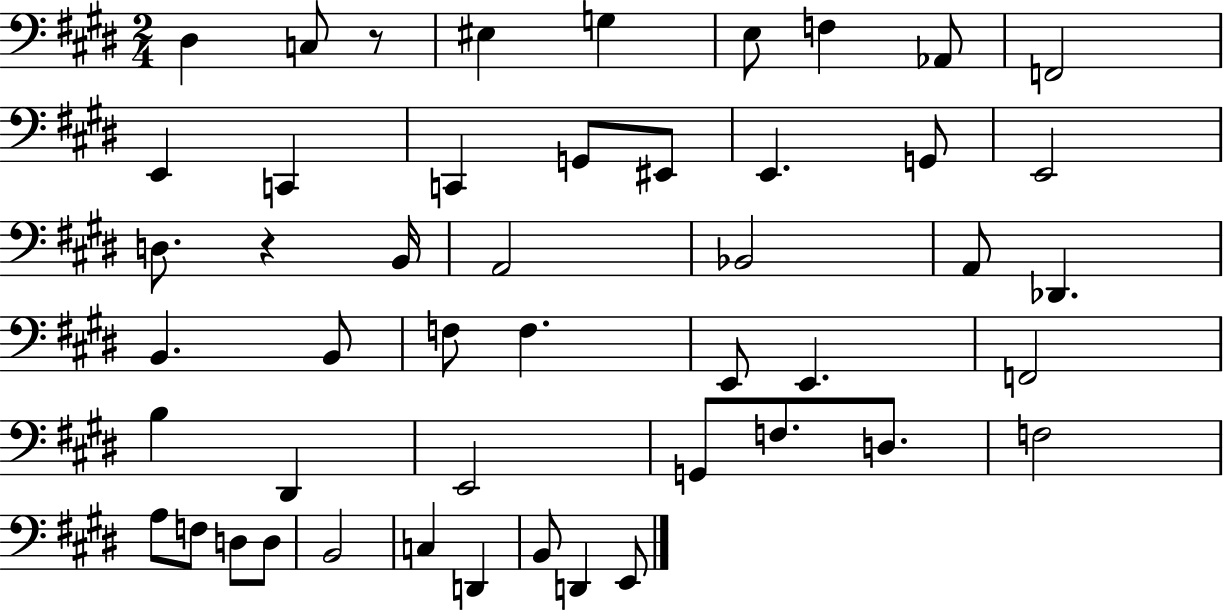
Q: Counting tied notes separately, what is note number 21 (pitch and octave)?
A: A2